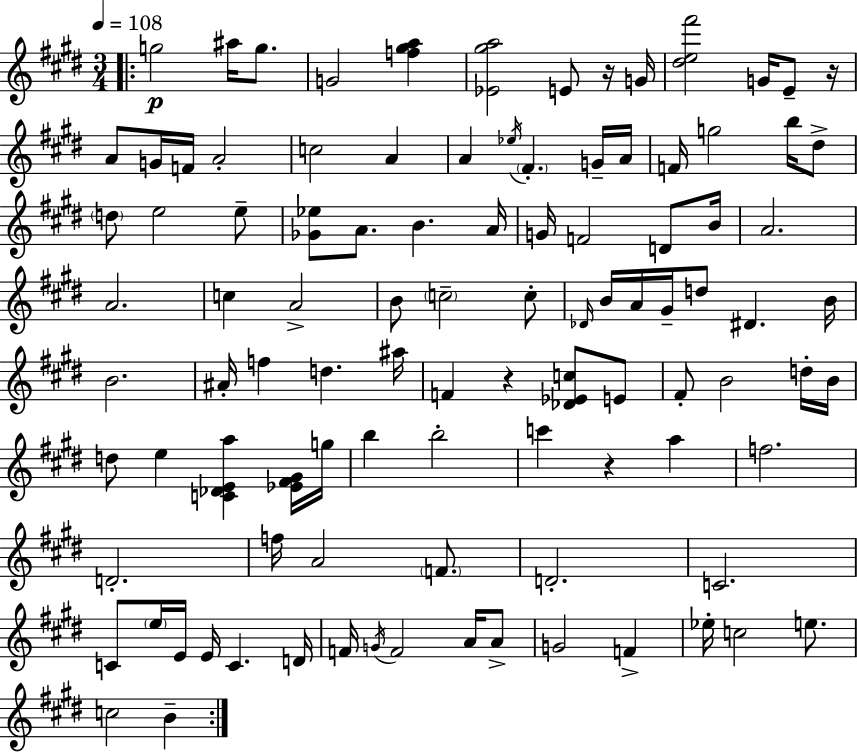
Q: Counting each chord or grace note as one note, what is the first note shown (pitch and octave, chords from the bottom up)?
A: G5